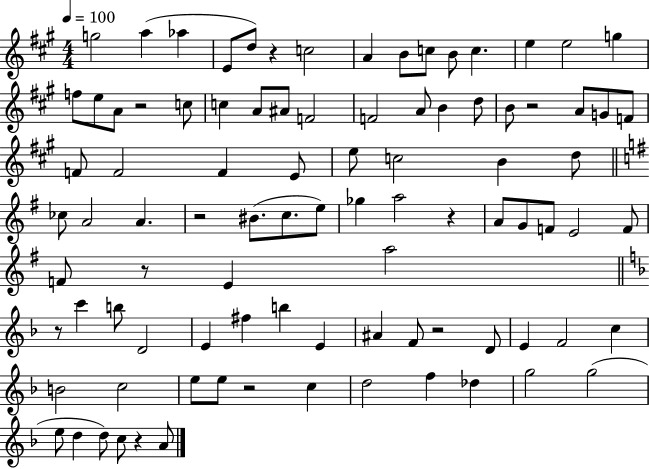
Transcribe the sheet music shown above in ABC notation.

X:1
T:
M:4/4
L:1/8
Q:1/4=100
K:A
=g4 (a2 _a2 | E d) z2 =c4 | A2 B =c B =c3 | e2 e4 =g2 |
=f e A z4 =c | =c2 A ^A =F4 | =F4 A B2 d | B z4 A =G =F |
=F =F4 =F2 E | e =c4 B2 d ||
K:Em
_c A4 A3 | z4 (^B3/2 c3/2 e) | _g2 a4 z2 | A G =F E4 =F |
=F z E2 a4 ||
K:Dm
z c'2 =b D4 | E2 ^f2 =b2 E2 | ^A2 F z4 D | E2 F4 c2 |
=B4 c4 | e e z4 c2 | d4 f2 _d2 | g4 (g4 |
e d2 d) c z2 A |]